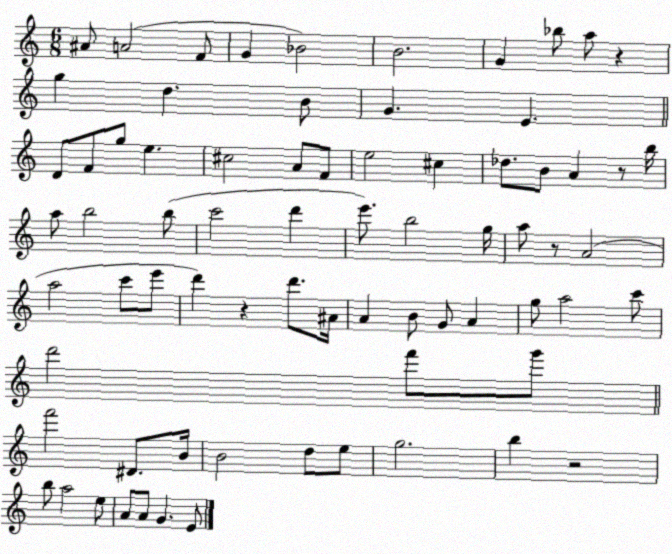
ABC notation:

X:1
T:
M:6/8
L:1/8
K:C
^A (=A4 F | G2 _B4) | B6 | G2 _b a z2 |
g2 d3 B | G3 E3 ||
K:Am
D F g e3 | ^c4 A F | e4 ^c2 | _d3/2 B A2 z b/2 |
a b4 (b | c'4 d'2 | e'3/2) b4 g/2 | a z (A4 |
a4 c' e' | d'2) z2 d'3/2 ^A/2 | A2 B G A2 | g a4 c' |
d'4 f' g' ||
K:C
f'4 ^D3/2 B/2 | B4 d e | g6 | b2 z4 |
b a4 e | A A G3 E |]